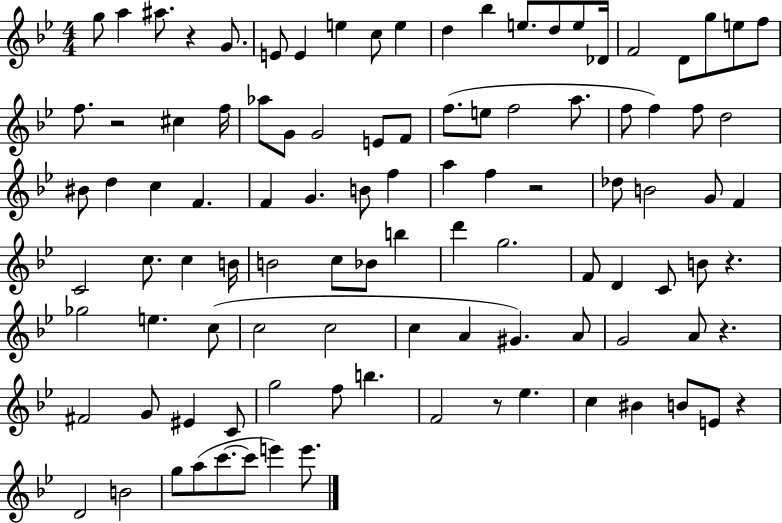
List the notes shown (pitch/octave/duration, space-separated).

G5/e A5/q A#5/e. R/q G4/e. E4/e E4/q E5/q C5/e E5/q D5/q Bb5/q E5/e. D5/e E5/e Db4/s F4/h D4/e G5/e E5/e F5/e F5/e. R/h C#5/q F5/s Ab5/e G4/e G4/h E4/e F4/e F5/e. E5/e F5/h A5/e. F5/e F5/q F5/e D5/h B#4/e D5/q C5/q F4/q. F4/q G4/q. B4/e F5/q A5/q F5/q R/h Db5/e B4/h G4/e F4/q C4/h C5/e. C5/q B4/s B4/h C5/e Bb4/e B5/q D6/q G5/h. F4/e D4/q C4/e B4/e R/q. Gb5/h E5/q. C5/e C5/h C5/h C5/q A4/q G#4/q. A4/e G4/h A4/e R/q. F#4/h G4/e E#4/q C4/e G5/h F5/e B5/q. F4/h R/e Eb5/q. C5/q B#4/q B4/e E4/e R/q D4/h B4/h G5/e A5/e C6/e. C6/e E6/q E6/e.